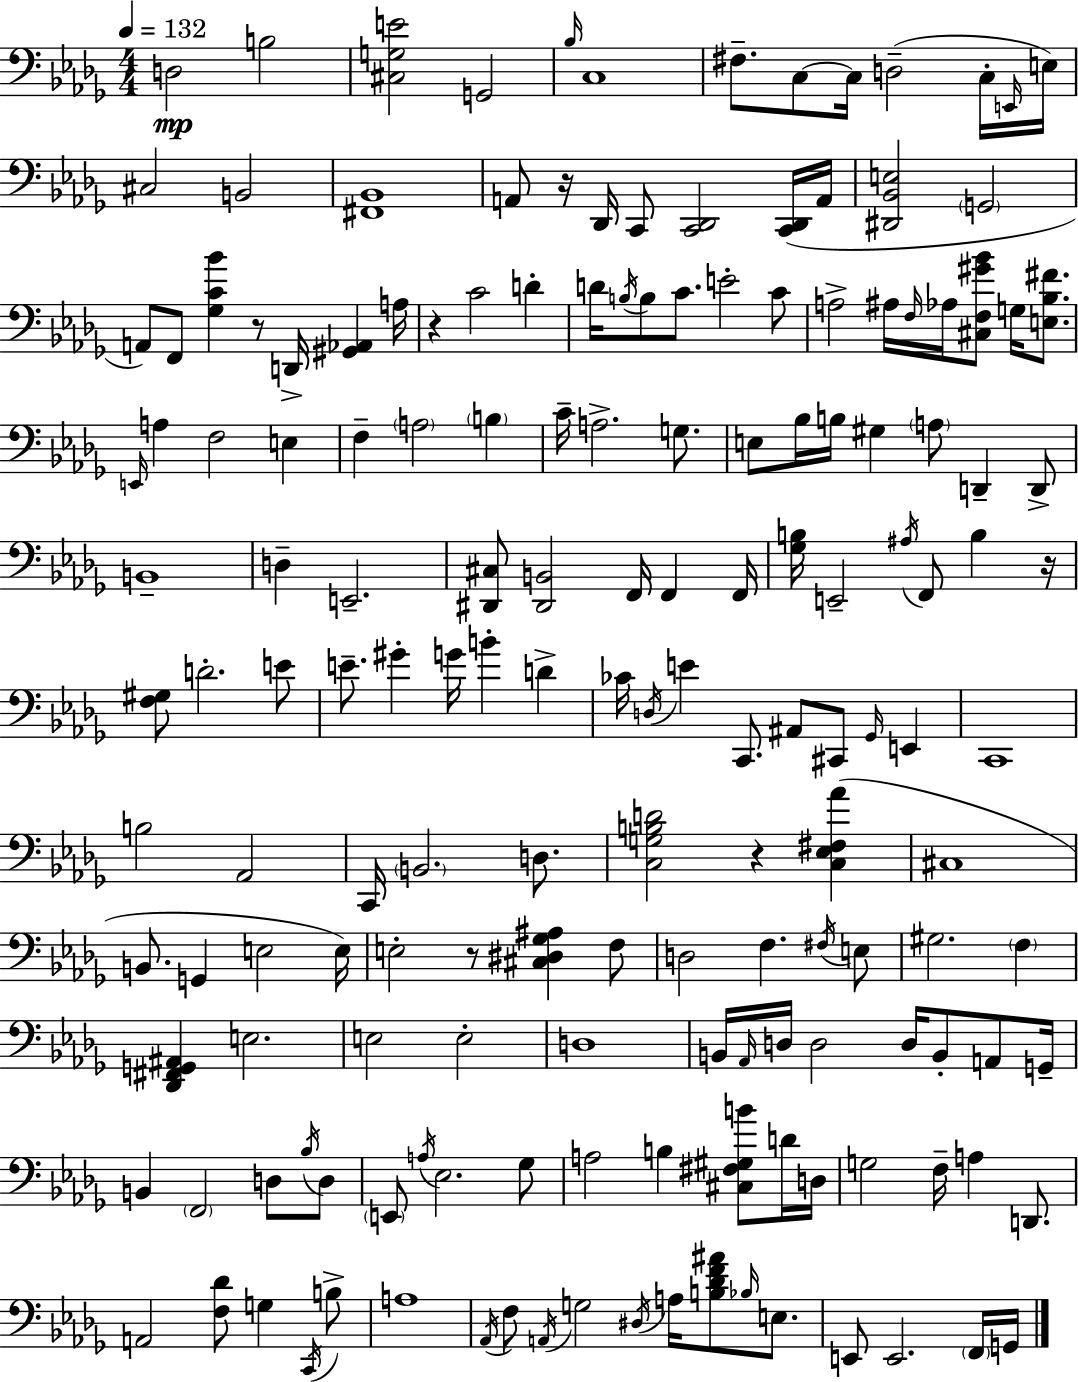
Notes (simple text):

D3/h B3/h [C#3,G3,E4]/h G2/h {Bb3/s} C3/w F#3/e. C3/e C3/s D3/h C3/s {E2/s} E3/s C#3/h B2/h [F#2,Bb2]/w A2/e R/s Db2/s C2/e [C2,Db2]/h [C2,Db2]/s A2/s [D#2,Bb2,E3]/h G2/h A2/e F2/e [Gb3,C4,Bb4]/q R/e D2/s [G#2,Ab2]/q A3/s R/q C4/h D4/q D4/s {B3/s} B3/e C4/e. E4/h C4/e A3/h A#3/s {F3/s} Ab3/s [C#3,F3,G#4,Bb4]/e G3/s [E3,Bb3,F#4]/e. {E2/s} A3/q F3/h E3/q F3/q A3/h B3/q C4/s A3/h. G3/e. E3/e Bb3/s B3/s G#3/q A3/e D2/q D2/e B2/w D3/q E2/h. [D#2,C#3]/e [D#2,B2]/h F2/s F2/q F2/s [Gb3,B3]/s E2/h {A#3/s} F2/e B3/q R/s [F3,G#3]/e D4/h. E4/e E4/e. G#4/q G4/s B4/q D4/q Cb4/s {D3/s} E4/q C2/e. A#2/e C#2/e {Gb2/s} E2/q C2/w B3/h Ab2/h C2/s B2/h. D3/e. [C3,G3,B3,D4]/h R/q [C3,Eb3,F#3,Ab4]/q C#3/w B2/e. G2/q E3/h E3/s E3/h R/e [C#3,D#3,Gb3,A#3]/q F3/e D3/h F3/q. {F#3/s} E3/e G#3/h. F3/q [Db2,F#2,G2,A#2]/q E3/h. E3/h E3/h D3/w B2/s {Ab2/s} D3/s D3/h D3/s B2/e A2/e G2/s B2/q F2/h D3/e {Bb3/s} D3/e E2/e {A3/s} Eb3/h. Gb3/e A3/h B3/q [C#3,F#3,G#3,B4]/e D4/s D3/s G3/h F3/s A3/q D2/e. A2/h [F3,Db4]/e G3/q {C2/s} B3/e A3/w {Ab2/s} F3/e {A2/s} G3/h {D#3/s} A3/s [B3,Db4,F4,A#4]/e {Bb3/s} E3/e. E2/e E2/h. F2/s G2/s